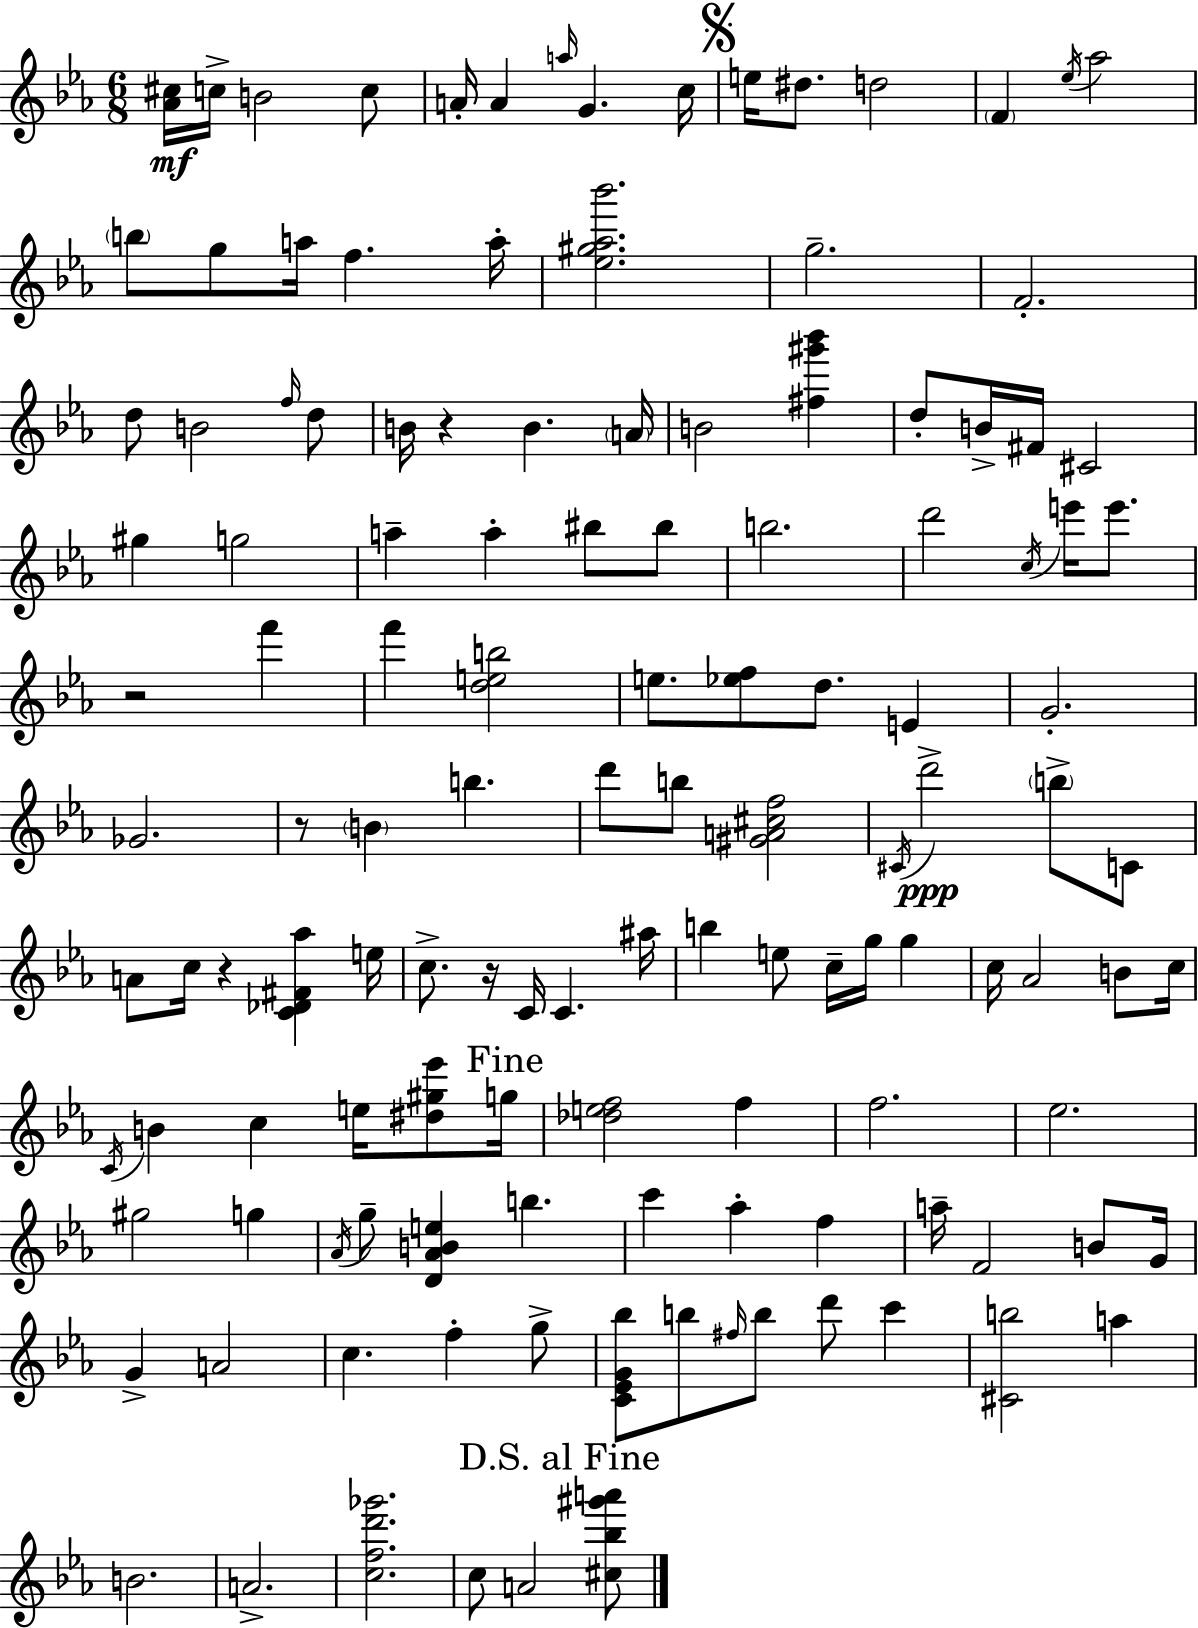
X:1
T:
M:6/8
L:1/8
K:Cm
!mf![A^c]/2 !accent!=c/2 =B4 =c | .=A/2 =A2 {=a/2} G3 c/2 !segno!| =e/2 ^d3/2 =d4 | F2 {/e/2} a4 |
=b g =a/2 f3 .=a/2 | [e^gab']6 | !tenuto!g6 | .F6 |
d =B4 {f/2} d | =B/2 z2 =B3 =A/2 | =B4 [^f^g'_b']2 | .d !accent!=B/2 ^F/2 ^C4 |
^g2 =g4 | !tenuto!=a2 .=a2 ^b ^b | =b6 | d'4 {/c/2} =e'/2 =e'3/2 |
z4 f'2 | f'2 [d=e=b]4 | =e3/2 [_ef] d3/2 =E2 | .G6 |
_G6 | z =B2 =b3 | d' =b [^G=A^cf]4 | {/^C/2} !ppp!!accent!d'4 !accent!=b =C |
=A c/2 z2 [C_D^F_a]2 =e/2 | !accent!c3/2 z/2 C/2 C3 ^a/2 | =b2 =e !tenuto!c/2 g/2 g2 | c/2 A4 =B c/2 |
{/C/2} =B2 c2 =e/2 [^d^g_e'] =g/2 "^Fine"| [_d=ef]4 f2 | f6 | e6 |
^g4 =g2 | {/A/2} !tenuto!g [DA=B=e]2 =b3 | c'2 .a2 f2 | !tenuto!=a/2 F4 =B G/2 |
!accent!G2 =A4 | c3 .f2 !accent!g | [CEGb] =b {^f/2} =b d' c'2 | [^C=b]4 =a2 |
=B6 | !accent!=A6 | [cfd'_g']6 | c =A4 [^cb^g'=a'] "^D.S. al Fine"|]